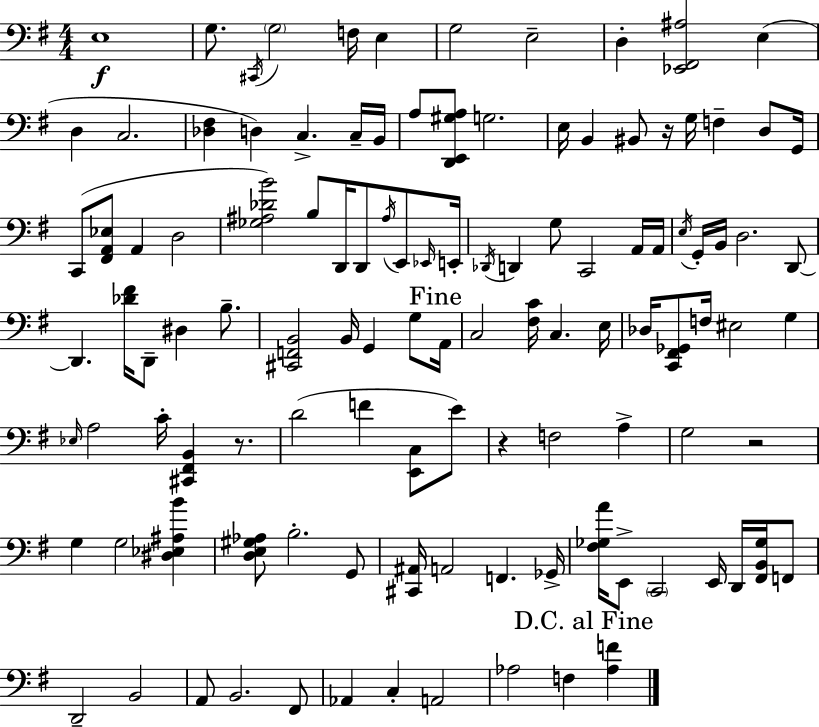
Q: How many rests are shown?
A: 4